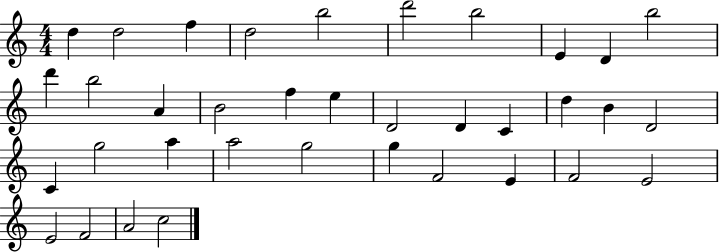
X:1
T:
M:4/4
L:1/8
K:C
d2 d4 f2 | d4 b4 | d'4 b4 | E2 D2 b4 |
d'2 b4 A2 | B4 f2 e2 | D4 D2 C2 | d2 B2 D4 |
C2 g4 a2 | a4 g4 | g2 F4 E2 | F4 E4 |
E4 F4 | A4 c4 |]